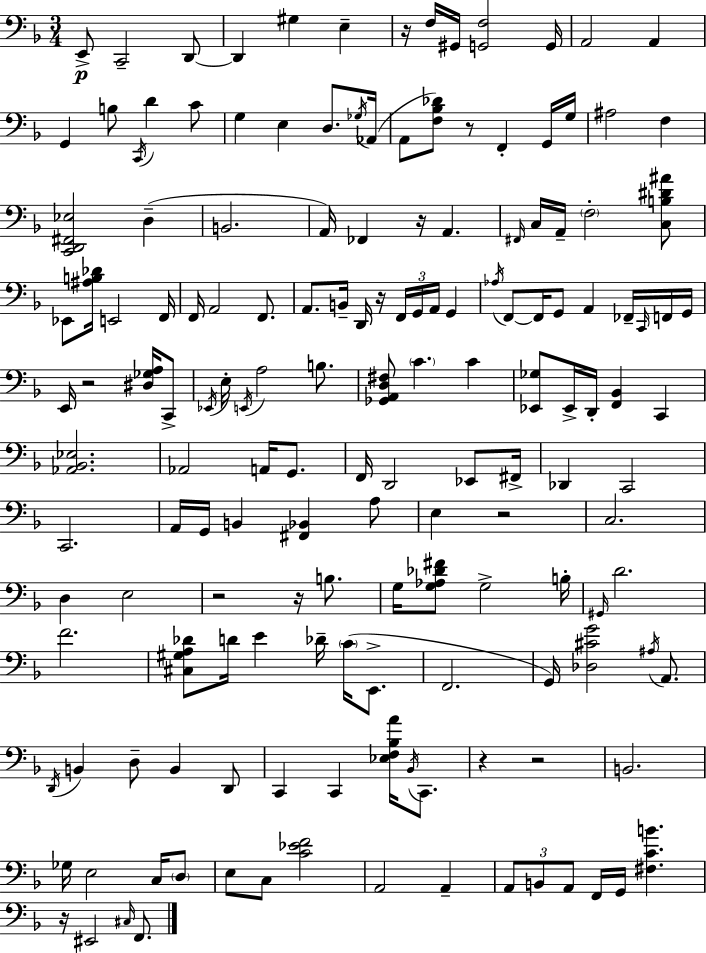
E2/e C2/h D2/e D2/q G#3/q E3/q R/s F3/s G#2/s [G2,F3]/h G2/s A2/h A2/q G2/q B3/e {C2/s} D4/q C4/e G3/q E3/q D3/e. {Gb3/s} Ab2/s A2/e [F3,Bb3,Db4]/e R/e F2/q G2/s G3/s A#3/h F3/q [C2,D2,F#2,Eb3]/h D3/q B2/h. A2/s Fb2/q R/s A2/q. {F#2/s} C3/s A2/s F3/h [C3,B3,D#4,A#4]/e Eb2/e [A#3,B3,Db4]/s E2/h F2/s F2/s A2/h F2/e. A2/e. B2/s D2/s R/s 3(F2/s G2/s A2/s) G2/q {Ab3/s} F2/e F2/s G2/e A2/q Fb2/s {C2/s} F2/s G2/s E2/s R/h [D#3,Gb3,A3]/s C2/e {Eb2/s} E3/s {E2/s} A3/h B3/e. [Gb2,A2,D3,F#3]/e C4/q. C4/q [Eb2,Gb3]/e Eb2/s D2/s [F2,Bb2]/q C2/q [Ab2,Bb2,Eb3]/h. Ab2/h A2/s G2/e. F2/s D2/h Eb2/e F#2/s Db2/q C2/h C2/h. A2/s G2/s B2/q [F#2,Bb2]/q A3/e E3/q R/h C3/h. D3/q E3/h R/h R/s B3/e. G3/s [G3,Ab3,Db4,F#4]/e G3/h B3/s {G#2/s} D4/h. F4/h. [C#3,G#3,A3,Db4]/e D4/s E4/q Db4/s C4/s E2/e. F2/h. G2/s [Db3,C#4,G4]/h {A#3/s} A2/e. {D2/s} B2/q D3/e B2/q D2/e C2/q C2/q [Eb3,F3,Bb3,A4]/s {Bb2/s} C2/e. R/q R/h B2/h. Gb3/s E3/h C3/s D3/e E3/e C3/e [C4,Eb4,F4]/h A2/h A2/q 3(A2/e B2/e A2/e) F2/s G2/s [F#3,C4,B4]/q. R/s E#2/h {C#3/s} F2/e.